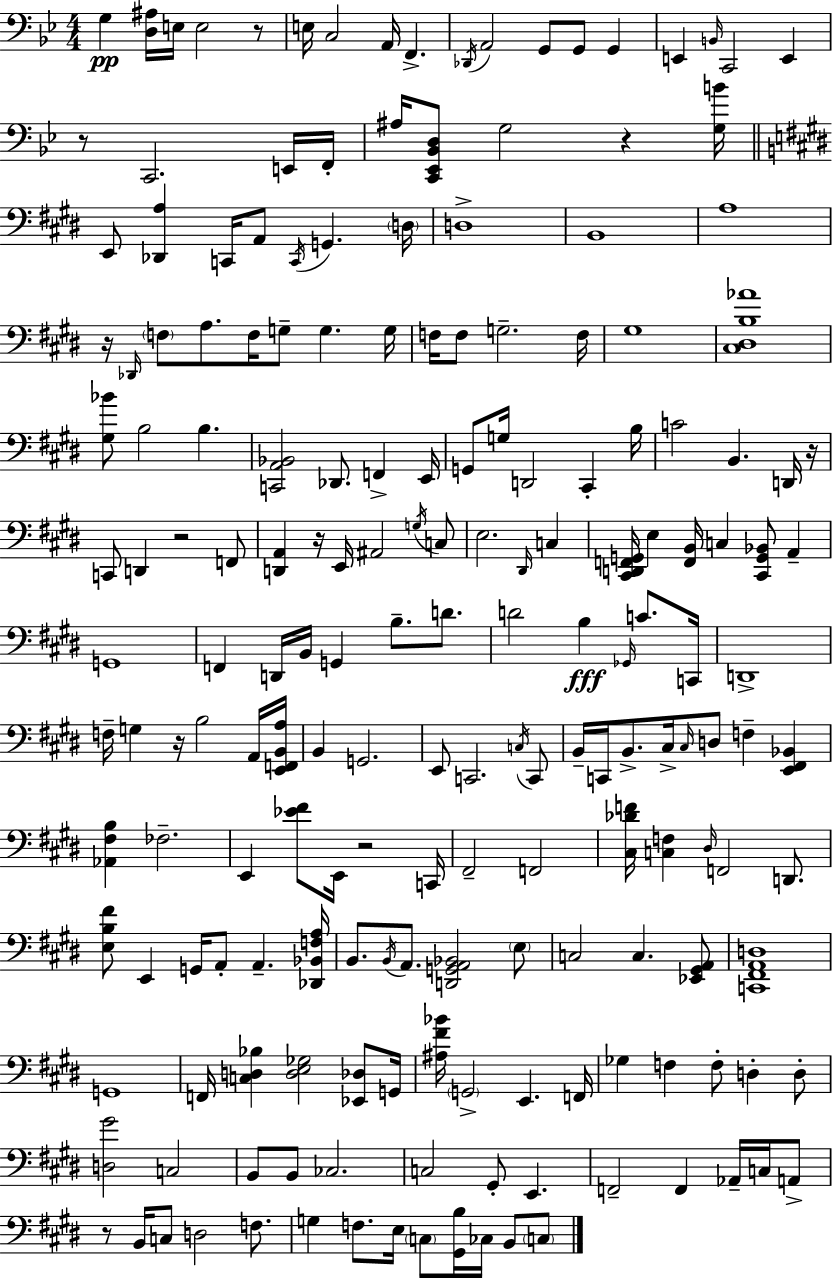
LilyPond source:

{
  \clef bass
  \numericTimeSignature
  \time 4/4
  \key g \minor
  g4\pp <d ais>16 e16 e2 r8 | e16 c2 a,16 f,4.-> | \acciaccatura { des,16 } a,2 g,8 g,8 g,4 | e,4 \grace { b,16 } c,2 e,4 | \break r8 c,2. e,16 f,16-. | ais16 <c, ees, bes, d>8 g2 r4 <g b'>16 | \bar "||" \break \key e \major e,8 <des, a>4 c,16 a,8 \acciaccatura { c,16 } g,4. \parenthesize d16 | d1-> | b,1 | a1 | \break r16 \grace { des,16 } \parenthesize f8 a8. f16 g8-- g4. g16 | f16 f8 g2.-- f16 | gis1 | <cis dis b aes'>1 | \break <gis bes'>8 b2 b4. | <c, a, bes,>2 des,8. f,4-> e,16 | g,8 g16 d,2 cis,4-. b16 | c'2 b,4. d,16 r16 | \break c,8 d,4 r2 f,8 | <d, a,>4 r16 e,16 ais,2 \acciaccatura { g16 } c8 | e2. \grace { dis,16 } c4 | <cis, d, f, g,>16 e4 <f, b,>16 c4 <cis, g, bes,>8 a,4-- | \break g,1 | f,4 d,16 b,16 g,4 b8.-- d'8. | d'2 b4\fff \grace { ges,16 } c'8. c,16 | d,1-> | \break f16-- g4 r16 b2 a,16 <e, f, b, a>16 | b,4 g,2. | e,8 c,2. \acciaccatura { c16 } c,8 | b,16-- c,16 b,8.-> cis16-> \grace { cis16 } d8 f4-- <e, fis, bes,>4 | \break <aes, fis b>4 fes2.-- | e,4 <ees' fis'>8 e,16 r2 c,16 | fis,2-- f,2 | <cis des' f'>16 <c f>4 \grace { dis16 } f,2 d,8. | \break <e b fis'>8 e,4 g,16 a,8-. a,4.-- <des, bes, f a>16 | b,8. \acciaccatura { b,16 } a,8. <d, g, a, bes,>2 \parenthesize e8 | c2 c4. <ees, gis, a,>8 | <c, fis, a, d>1 | \break g,1 | f,16 <c d bes>4 <d e ges>2 <ees, des>8 g,16 | <ais fis' bes'>16 \parenthesize g,2-> e,4. f,16 | ges4 f4 f8-. d4-. d8-. | \break <d gis'>2 c2 | b,8 b,8 ces2. | c2 gis,8-. e,4. | f,2-- f,4 aes,16-- c16 a,8-> | \break r8 b,16 c8 d2 f8. | g4 f8. e16 \parenthesize c8 <gis, b>16 ces16 b,8 \parenthesize c8 | \bar "|."
}